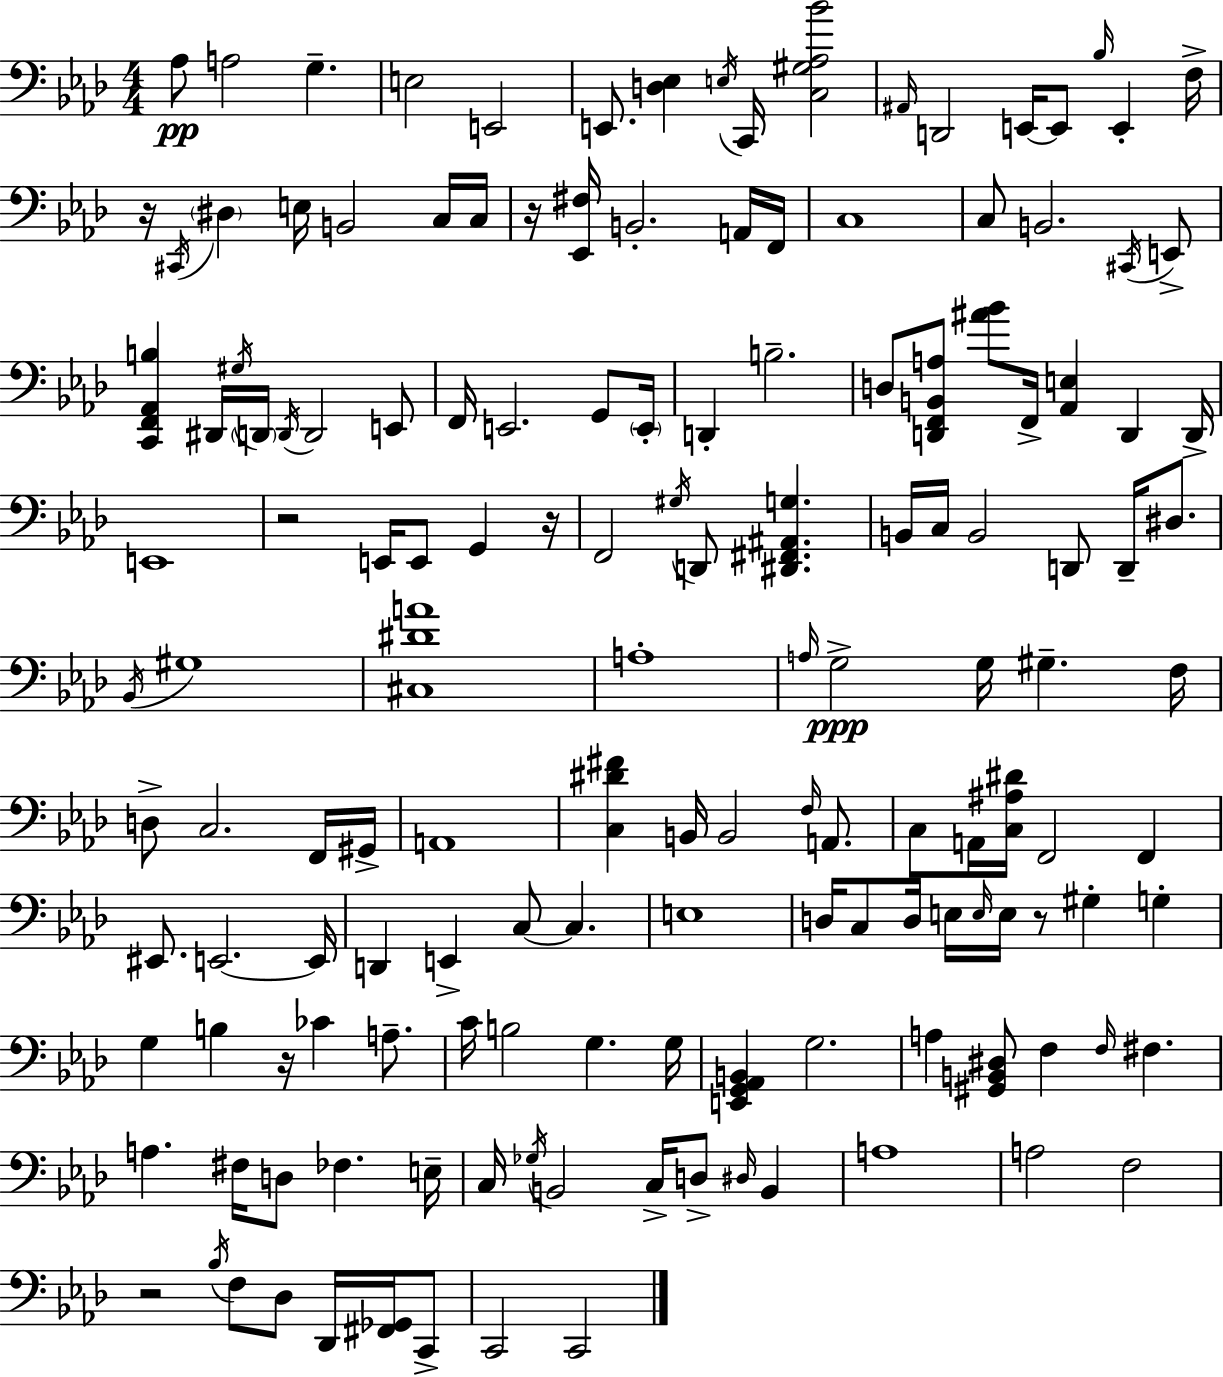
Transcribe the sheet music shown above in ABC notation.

X:1
T:
M:4/4
L:1/8
K:Ab clef=bass
!pp!A, =A,4 !tenuto!G,3 | =E,4 =E,,4 | =E,,3/2 [=D,_E,]2 {/=E,/2} C,,/2 [C,^G,A,B]4 | {^A,,/2} =D,,4 =E,,/2- =E,, {B,/2} .=E,,2 !accent!F,/2 |
z/2 {/^C,,/2} ^D,2 =E,/2 =B,,4 =C,/2 =C,/2 | z/2 [E,,^F,]/2 .=B,,6 =A,,/2 =F,,/2 | C,8 | C, =B,,6 {/^C,,/2} !accent!=E,, |
[C,,F,,A,,=B,]2 ^D,,/2 {/^G,/2} =D,,/2 {/=D,,/2} =D,,4 =E,, | F,,/2 =E,,6 G,, .=E,,/2 | .=D,,2 !tenuto!=B,6 | =D, [=D,,F,,=B,,=A,] [^A_B] !accent!F,,/2 [_A,,=E,]2 =D,,2 !accent!=D,,/2 |
=E,,8 | z4 =E,,/2 =E,, G,,2 z/2 | F,,4 {/^G,/2} =D,, [^D,,^F,,^A,,=G,]3 | =B,,/2 C,/2 =B,,4 =D,, !tenuto!=D,,/2 ^D,3/2 |
{/B,,/2} ^G,8 | [^C,^D=A]8 | .=A,8 | {=A,/2} !ppp!!accent!G,4 G,/2 !tenuto!^G,3 F,/2 |
!accent!=D, C,6 F,,/2 !accent!^G,,/2 | =A,,8 | [C,^D^F]2 =B,,/2 =B,,4 {=F,/2} =A,,3/2 | C, =A,,/2 [C,^A,^D]/2 F,,4 F,,2 |
^E,,3/2 =E,,6- =E,,/2 | =D,,2 !accent!=E,,2 C,- C,3 | =E,8 | =D,/2 C, =D,/2 =E,/2 {=E,/2} =E,/2 z .^G,2 .=G,2 |
G,2 =B,2 z/2 _C2 !tenuto!=A,3/2 | C/2 =B,4 G,3 G,/2 | [=E,,G,,A,,=B,,]2 G,6 | =A,2 [^G,,=B,,^D,] F,2 {F,/2} ^F,3 |
=A,3 ^F,/2 =D, _F,3 !tenuto!=E,/2 | C,/2 {/_G,/2} =B,,4 !accent!C,/2 !accent!=D, {^D,/2} =B,,2 | =A,8 | =A,4 F,4 |
z4 {/B,/2} F, D, D,,/2 [^F,,_G,,]/2 !accent!C,, | C,,4 C,,4 |]